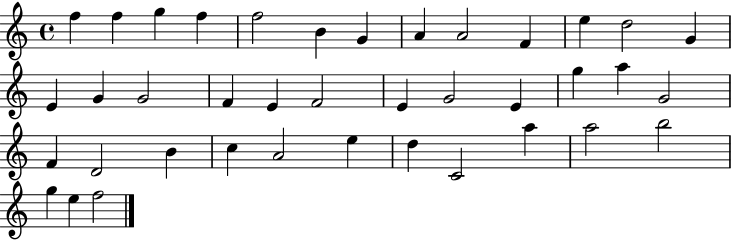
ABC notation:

X:1
T:
M:C
L:1/8
K:C
f2 f2 g2 f2 | f4 B2 G2 | A2 A4 F2 | e2 d4 G2 |
E2 G2 G4 | F2 E2 F4 | E2 G4 E2 | g2 a2 G4 |
F2 D4 B2 | c2 A4 e2 | d2 C4 a2 | a4 b4 |
g2 e2 f4 |]